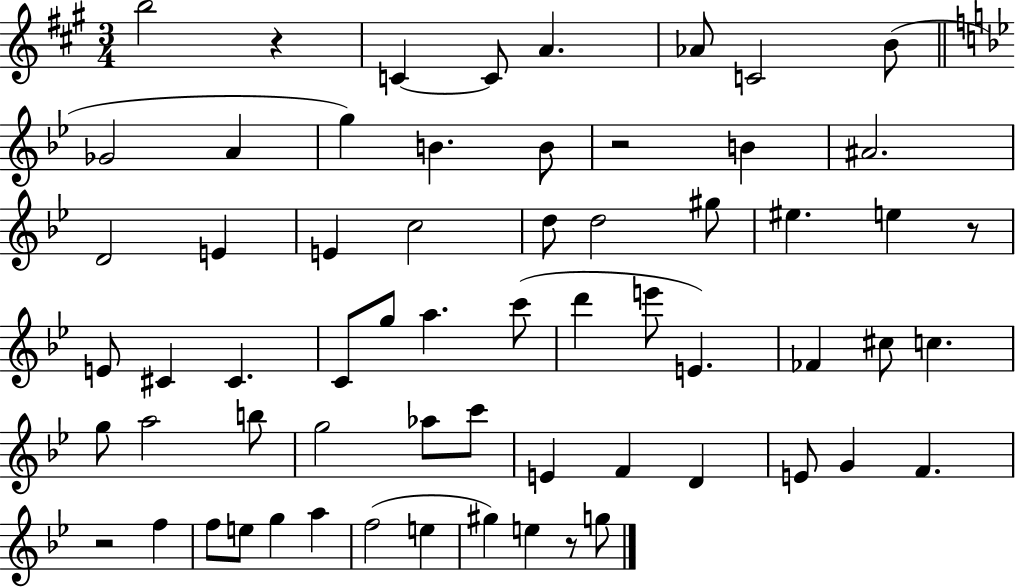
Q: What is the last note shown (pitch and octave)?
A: G5